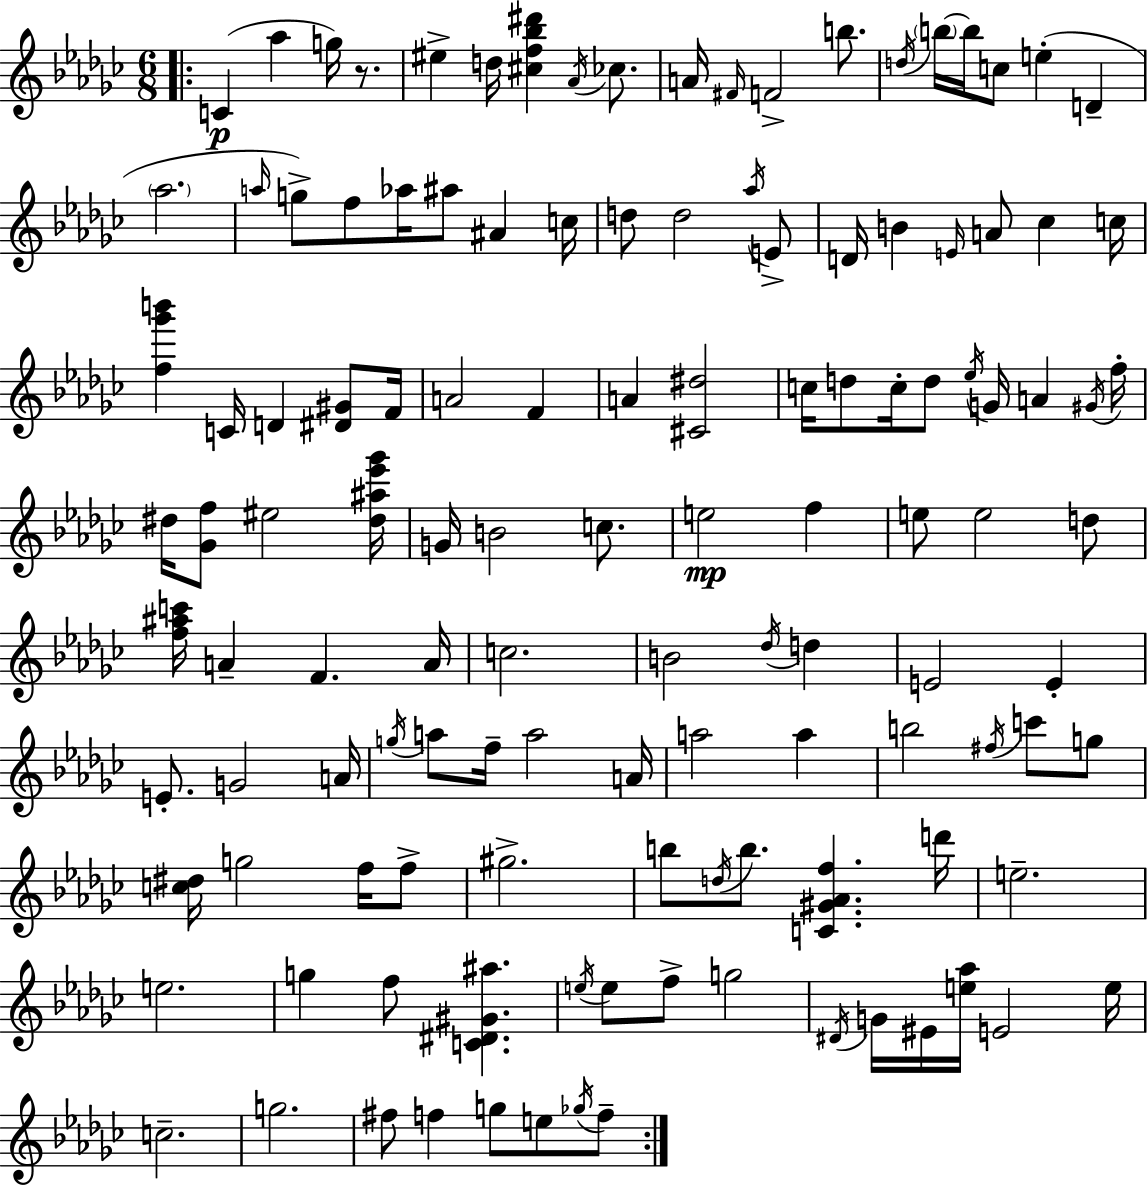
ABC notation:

X:1
T:
M:6/8
L:1/8
K:Ebm
|: (!p!=C2 a2 =g/2) z3/2 | !accent!^e2 =d/2 [^cfb^d']2 {/A/2} _c3/2 | =A/2 {^F/2} !accent!=F4 =b3/2 | {/=d/2} =b/2- =b/2 =c (.=e2 !tenuto!=D2 |
a6 | {=a/2} !accent!=g) f _a/2 ^a ^A2 =c/2 | =d =d4 {/a/2} !accent!=E | =D/2 =B2 {=E/2} =A c2 =c/2 |
[fg'=b']2 =C/2 =D2 [^D^G] F/2 | =A4 F2 | =A2 [^C^d]4 | =c/2 =d .=c/2 =d {/e/2} =G/2 =A2 {/^G/2} .f/2 |
^d/2 [Gf] ^e4 [^d^a_e'g']/2 | =G/2 =B4 =c3/2 | !mp!=e4 f2 | =e =e4 =d |
[f^a=c']/2 !tenuto!=A2 F3 =A/2 | =c6 | =B4 {/d/2} =d2 | =E4 .=E2 |
.=E3/2 =G4 =A/2 | {/=g/2} =a !tenuto!f/2 =a4 =A/2 | =a4 =a2 | =b4 {/^f/2} =c' =g |
[=c^d]/2 =g4 f/2 !accent!f | !accent!^g6 | =b {/=d/2} =b3/2 [=C^GAf]3 =d'/2 | !tenuto!=e6 |
=e6 | =g2 f [=C^D^G^a]3 | {/=e/2} =e !accent!f =g4 | {/^D/2} =G/2 ^E/2 [=ea]/2 =E4 =e/2 |
!tenuto!=c6 | =g6 | ^f =f2 =g =e {/_g/2} !tenuto!=f :|